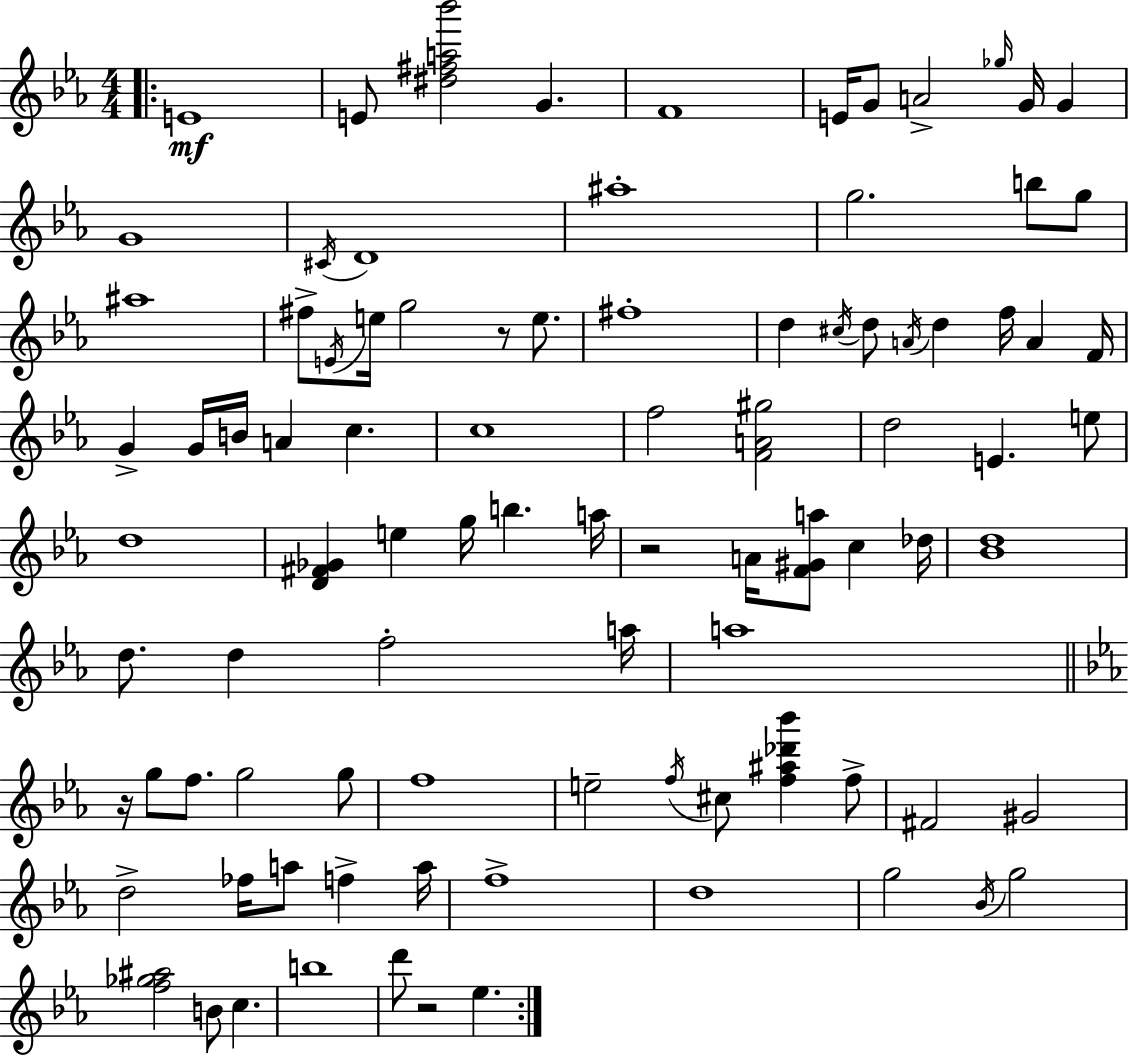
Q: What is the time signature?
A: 4/4